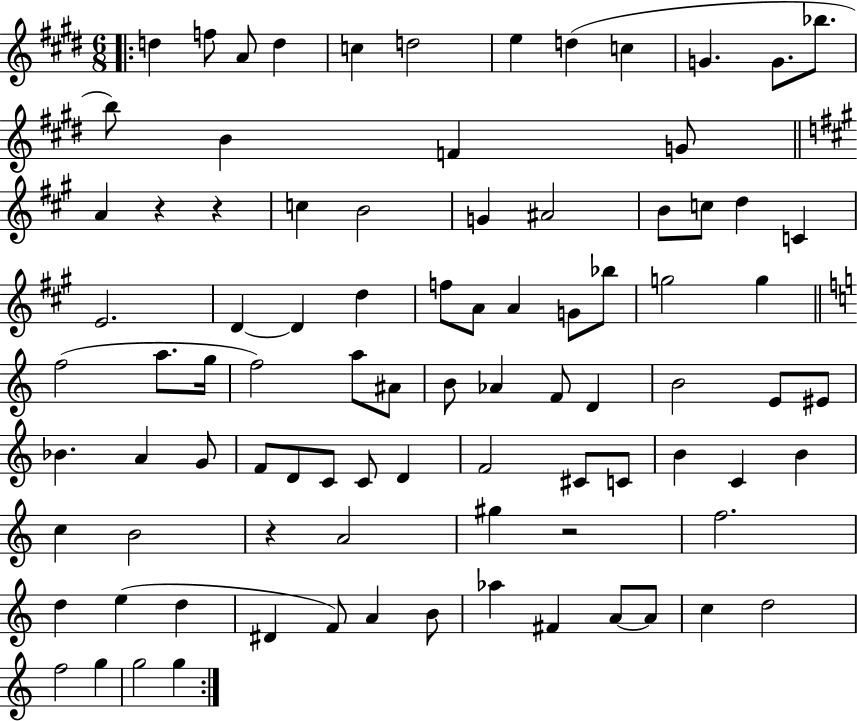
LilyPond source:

{
  \clef treble
  \numericTimeSignature
  \time 6/8
  \key e \major
  \repeat volta 2 { \bar ".|:" d''4 f''8 a'8 d''4 | c''4 d''2 | e''4 d''4( c''4 | g'4. g'8. bes''8. | \break b''8) b'4 f'4 g'8 | \bar "||" \break \key a \major a'4 r4 r4 | c''4 b'2 | g'4 ais'2 | b'8 c''8 d''4 c'4 | \break e'2. | d'4~ d'4 d''4 | f''8 a'8 a'4 g'8 bes''8 | g''2 g''4 | \break \bar "||" \break \key c \major f''2( a''8. g''16 | f''2) a''8 ais'8 | b'8 aes'4 f'8 d'4 | b'2 e'8 eis'8 | \break bes'4. a'4 g'8 | f'8 d'8 c'8 c'8 d'4 | f'2 cis'8 c'8 | b'4 c'4 b'4 | \break c''4 b'2 | r4 a'2 | gis''4 r2 | f''2. | \break d''4 e''4( d''4 | dis'4 f'8) a'4 b'8 | aes''4 fis'4 a'8~ a'8 | c''4 d''2 | \break f''2 g''4 | g''2 g''4 | }
}